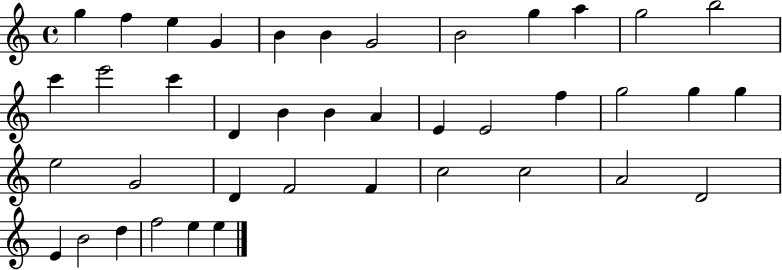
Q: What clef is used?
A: treble